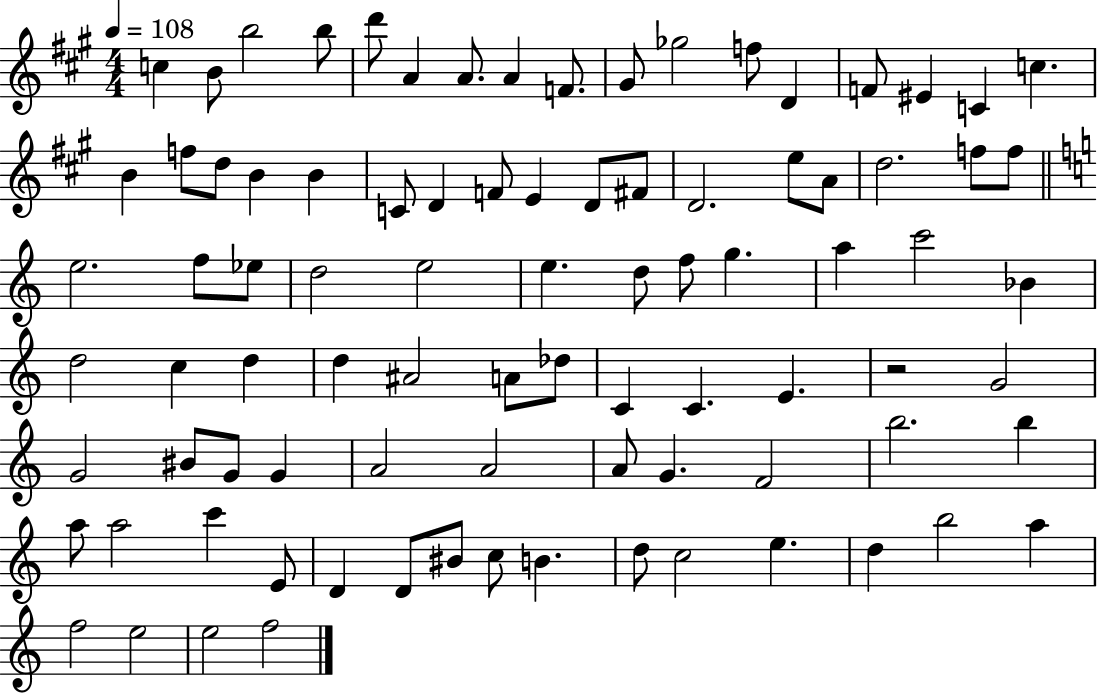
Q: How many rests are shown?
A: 1